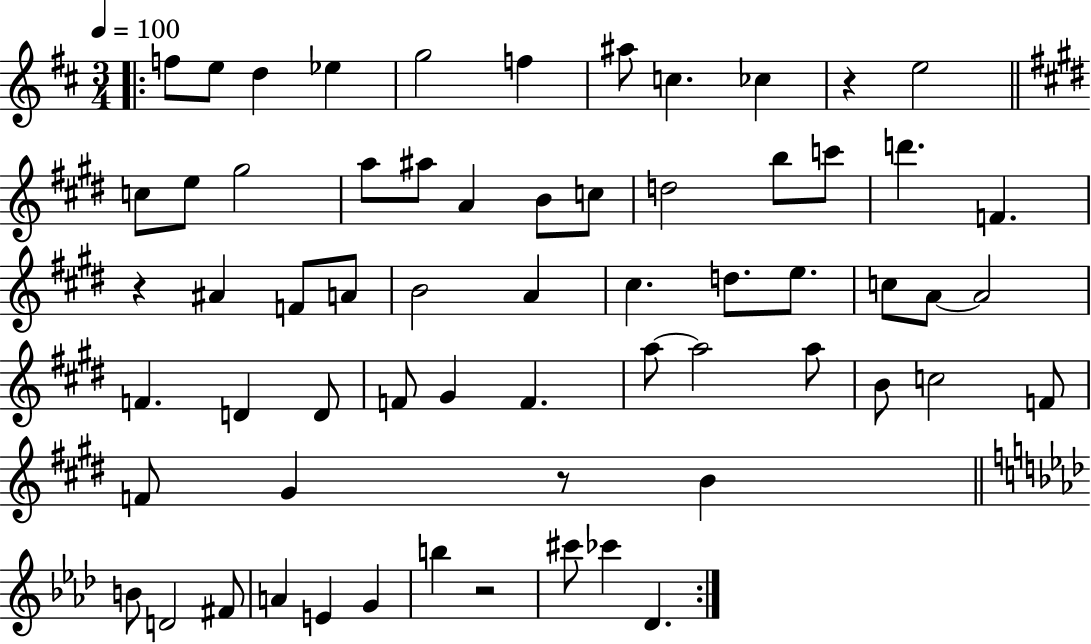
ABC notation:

X:1
T:
M:3/4
L:1/8
Q:1/4=100
K:D
|: =f e d2 _e2 | g4 =f2 | ^a =c3 _c2 | z2 e4 ||
K:E
=c e g4 | a ^a =A2 B =c | =d4 b =c' | =d'3 =F3 |
z2 ^A2 =F =A | B4 A2 | c3 =d3/2 e3/2 | =c A- A4 |
=F3 =D2 =D | =F G2 =F3 | a- a4 a | B =c4 =F |
=F G2 z B2 ||
K:Fm
=B =D4 ^F | =A2 =E2 G2 | =b2 z4 | ^c' _c'2 D3 :|